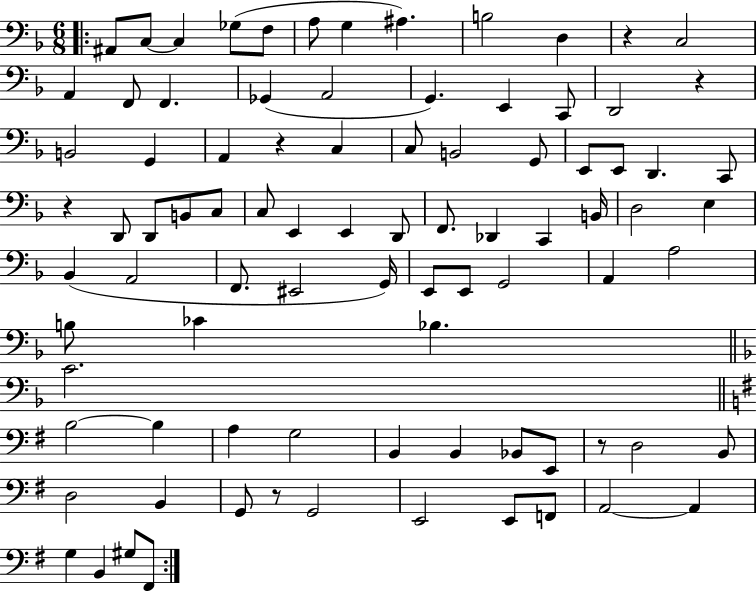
X:1
T:
M:6/8
L:1/8
K:F clef=bass
|: ^A,, C,- C,2 (_G, F, | A, G,2 ^A,3) | =B,4 D,2 | z2 C,4 |
A,,2 F,, F,,3 | (_G,,2 A,,4 | G,,3) E,,2 C,, | D,,4 z2 |
=B,,4 G,,2 | A,,2 z2 C,2 | C, =B,,4 G,, | E,, E,, D,,3 C,, |
z2 D,, D,, =B,, C, | C, E,,2 E,,2 D,, | F,,3/2 _D,,2 C,,2 =B,,/2 | D,4 E,2 |
(B,,2 A,,4 | F,,3/2 ^E,,4 G,,/2) | E,, E,, G,,4 | A,,2 A,4 |
=B, _C2 _B,3 ||
K:Dm clef=bass
C6 ||
K:Em clef=bass
B,4- B,2 | A,2 G,4 | B,,2 B,,2 _B,, E,, | z D,4 B,, |
D,4 B,,2 | G,, z G,,4 | E,,4 E,, =F,, | A,,4- A,,2 |
G,2 B,,2 ^G, F,, :|